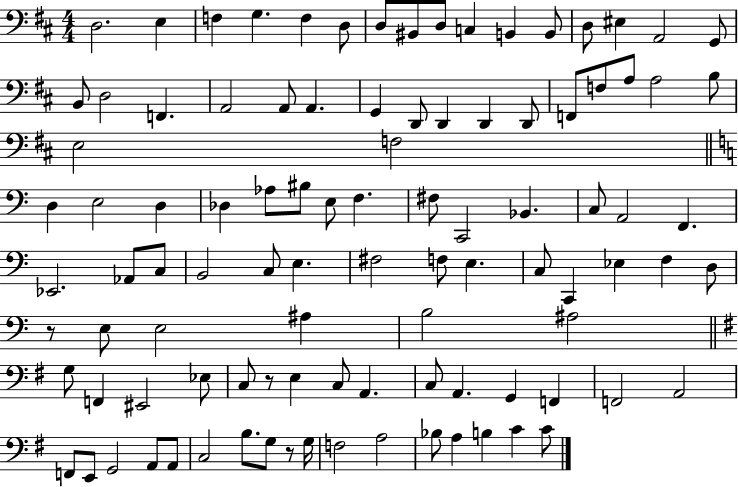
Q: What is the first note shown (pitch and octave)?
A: D3